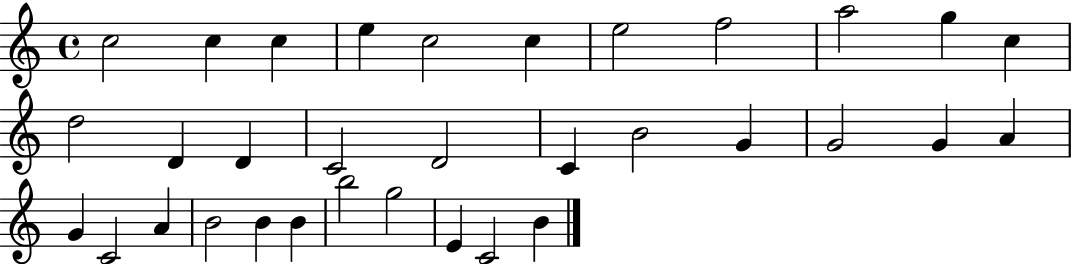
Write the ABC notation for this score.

X:1
T:
M:C
L:1/8
K:C
c4 c2 c2 | e2 c4 c2 | e4 f4 | a4 g2 c2 |
d4 D2 D2 | C4 D4 | C2 B4 G2 | G4 G2 A2 |
G2 C4 A2 | B4 B2 B2 | b4 g4 | E2 C4 B2 |]